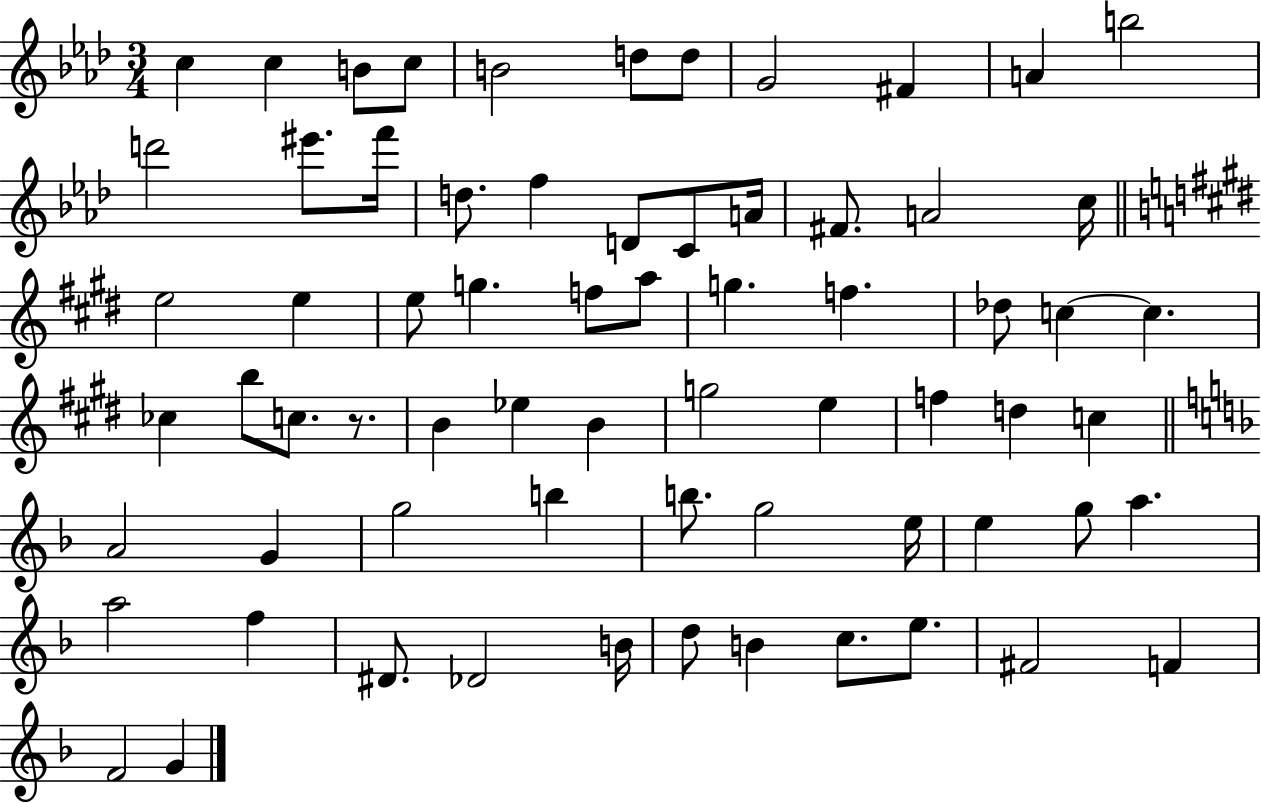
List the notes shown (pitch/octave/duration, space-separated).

C5/q C5/q B4/e C5/e B4/h D5/e D5/e G4/h F#4/q A4/q B5/h D6/h E#6/e. F6/s D5/e. F5/q D4/e C4/e A4/s F#4/e. A4/h C5/s E5/h E5/q E5/e G5/q. F5/e A5/e G5/q. F5/q. Db5/e C5/q C5/q. Cb5/q B5/e C5/e. R/e. B4/q Eb5/q B4/q G5/h E5/q F5/q D5/q C5/q A4/h G4/q G5/h B5/q B5/e. G5/h E5/s E5/q G5/e A5/q. A5/h F5/q D#4/e. Db4/h B4/s D5/e B4/q C5/e. E5/e. F#4/h F4/q F4/h G4/q